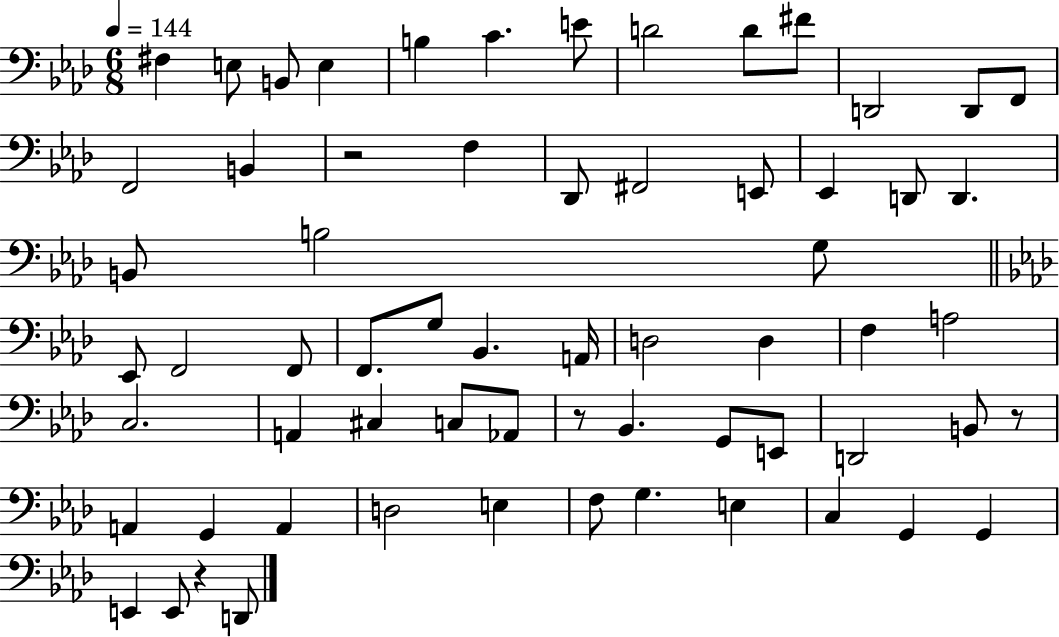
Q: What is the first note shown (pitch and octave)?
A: F#3